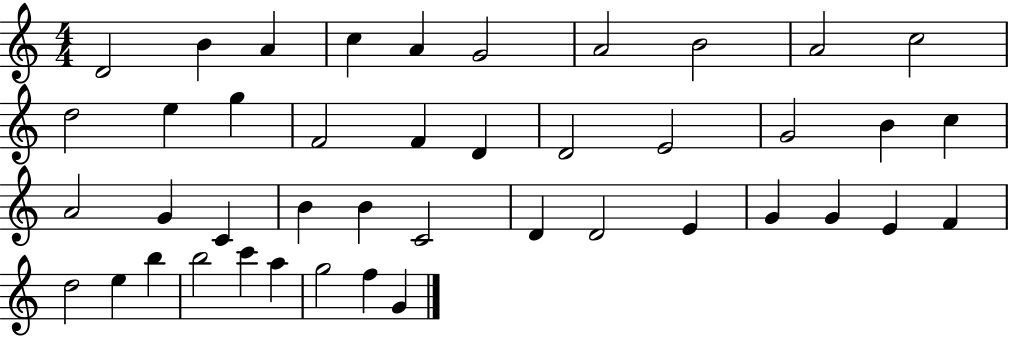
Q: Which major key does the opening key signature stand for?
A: C major